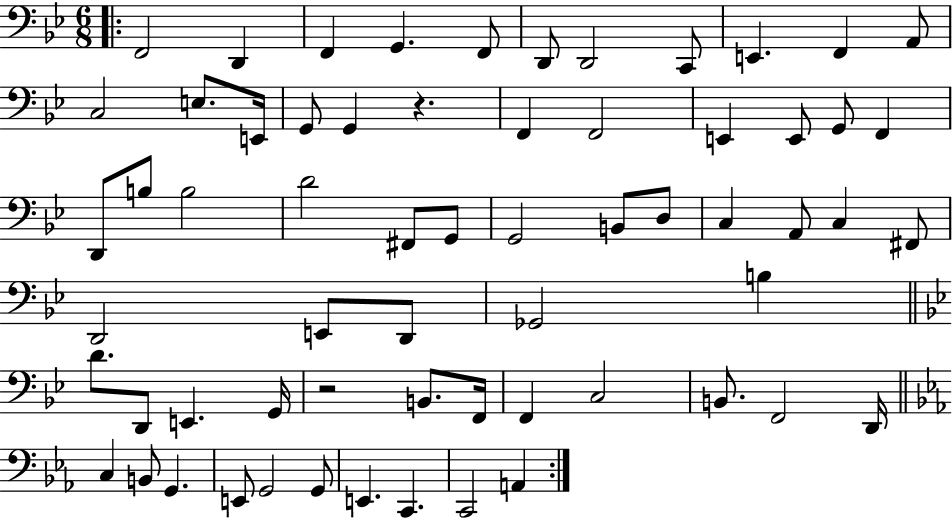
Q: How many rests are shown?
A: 2